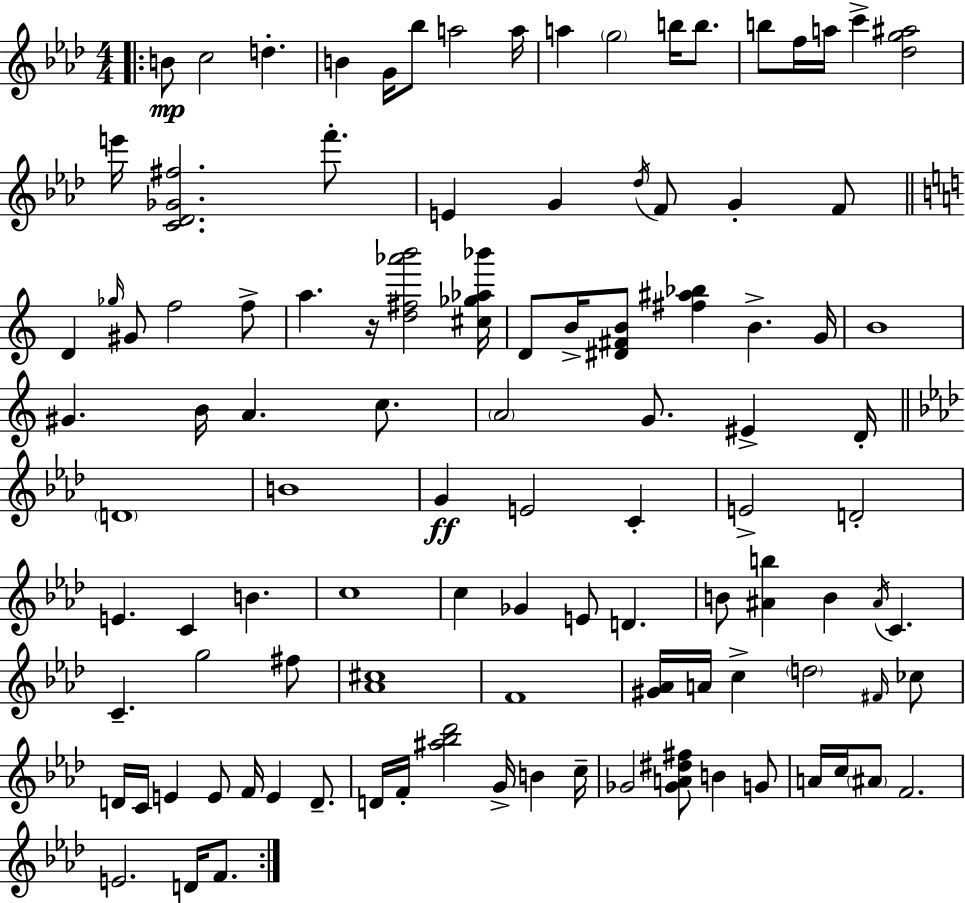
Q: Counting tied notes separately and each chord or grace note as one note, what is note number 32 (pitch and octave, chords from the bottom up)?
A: A5